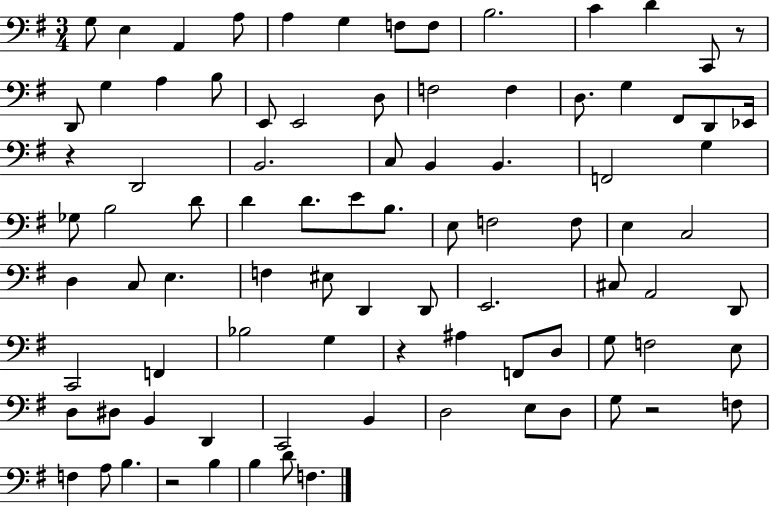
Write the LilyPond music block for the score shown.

{
  \clef bass
  \numericTimeSignature
  \time 3/4
  \key g \major
  g8 e4 a,4 a8 | a4 g4 f8 f8 | b2. | c'4 d'4 c,8 r8 | \break d,8 g4 a4 b8 | e,8 e,2 d8 | f2 f4 | d8. g4 fis,8 d,8 ees,16 | \break r4 d,2 | b,2. | c8 b,4 b,4. | f,2 g4 | \break ges8 b2 d'8 | d'4 d'8. e'8 b8. | e8 f2 f8 | e4 c2 | \break d4 c8 e4. | f4 eis8 d,4 d,8 | e,2. | cis8 a,2 d,8 | \break c,2 f,4 | bes2 g4 | r4 ais4 f,8 d8 | g8 f2 e8 | \break d8 dis8 b,4 d,4 | c,2 b,4 | d2 e8 d8 | g8 r2 f8 | \break f4 a8 b4. | r2 b4 | b4 d'8 f4. | \bar "|."
}